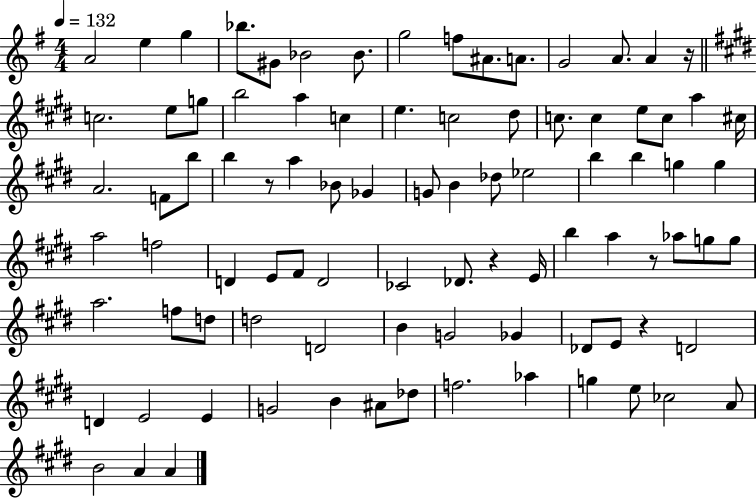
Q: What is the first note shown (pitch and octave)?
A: A4